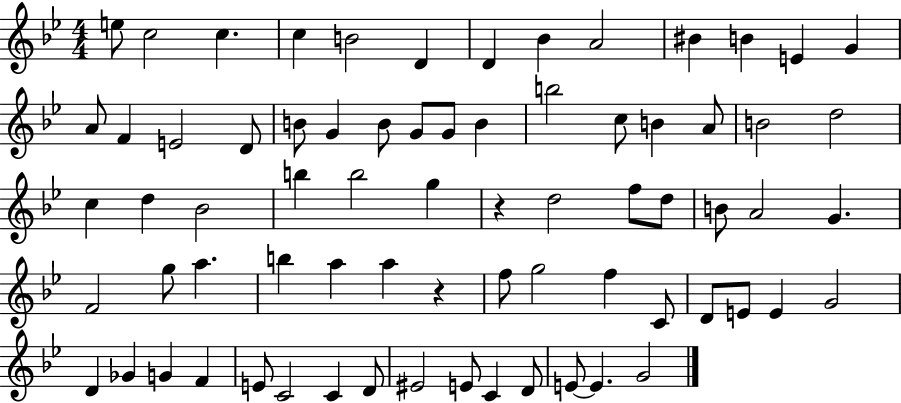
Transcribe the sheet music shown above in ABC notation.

X:1
T:
M:4/4
L:1/8
K:Bb
=e c4 c3 | c2 =B4 D2 | D2 B2 A4 | ^B2 =B2 =E2 G2 |
A F2 =E4 D | =B G2 =B G G =B2 | =b4 c =B2 A | =B4 d4 |
c2 d2 B4 | =b2 =b4 g2 | z2 d4 f d | =B A4 G3 |
F4 g a3 | =b2 a2 a2 z2 | f g4 f2 C | D =E =E2 G4 |
D2 _G2 =G2 F2 | =E C4 C2 D | ^E4 =E C2 D | =E- =E3 G4 |]